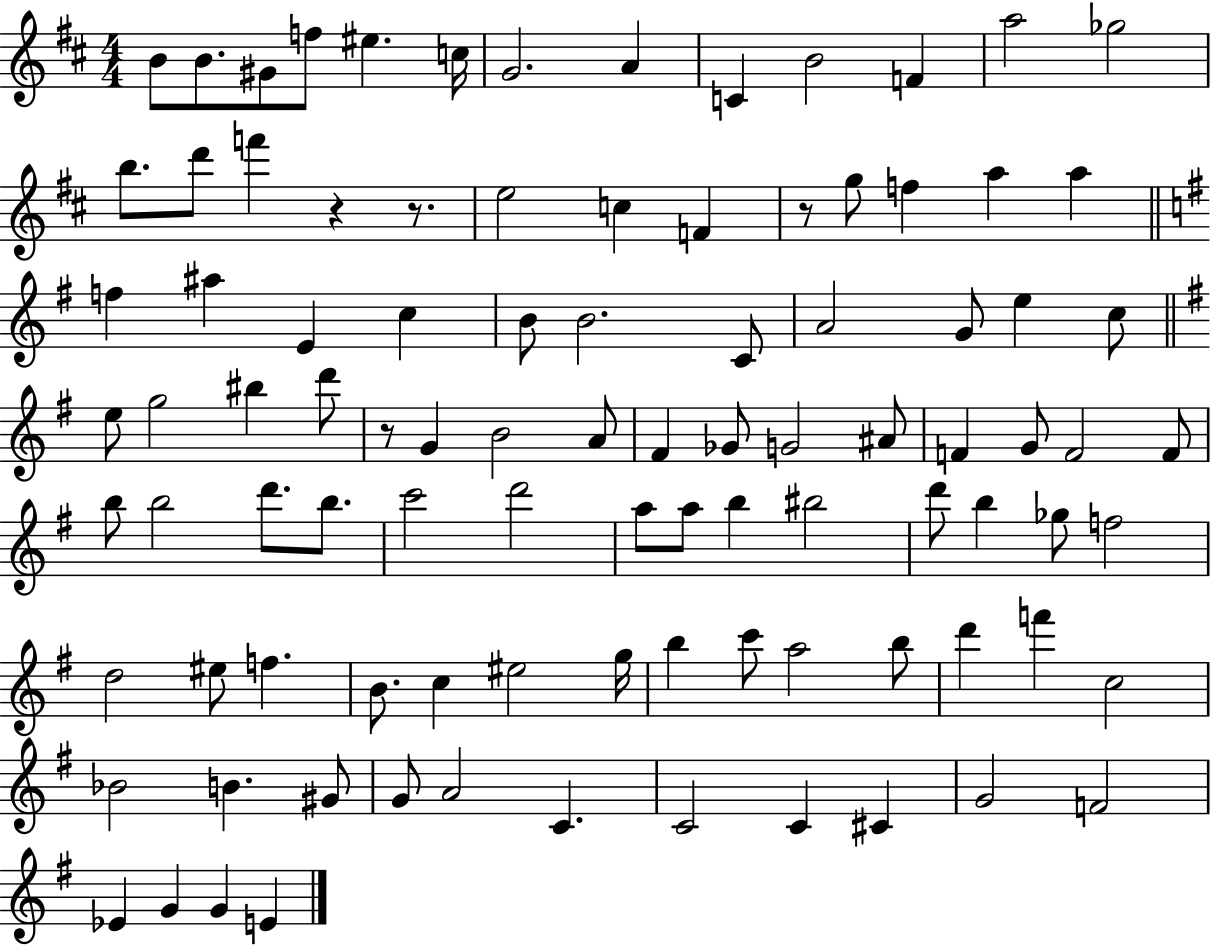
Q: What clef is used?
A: treble